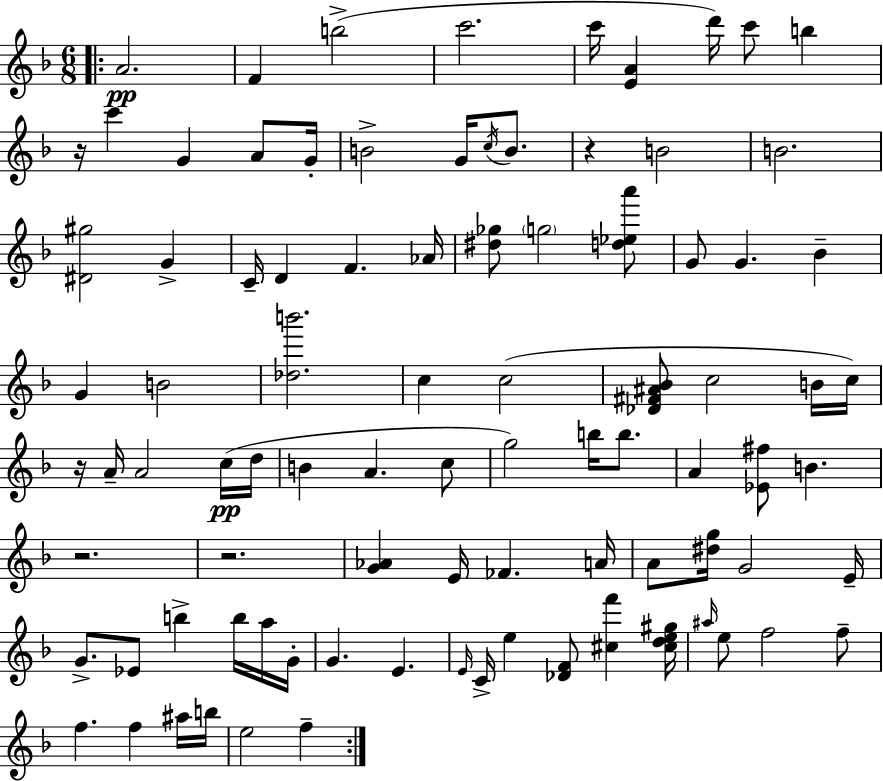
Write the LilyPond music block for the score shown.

{
  \clef treble
  \numericTimeSignature
  \time 6/8
  \key f \major
  \repeat volta 2 { \bar ".|:" a'2.\pp | f'4 b''2->( | c'''2. | c'''16 <e' a'>4 d'''16) c'''8 b''4 | \break r16 c'''4 g'4 a'8 g'16-. | b'2-> g'16 \acciaccatura { c''16 } b'8. | r4 b'2 | b'2. | \break <dis' gis''>2 g'4-> | c'16-- d'4 f'4. aes'16 | <dis'' ges''>8 \parenthesize g''2 <d'' ees'' a'''>8 | g'8 g'4. bes'4-- | \break g'4 b'2 | <des'' b'''>2. | c''4 c''2( | <des' fis' ais' bes'>8 c''2 b'16 c''16) | \break r16 a'16-- a'2 c''16(\pp d''16 | b'4 a'4. c''8 | g''2) b''16 b''8. | a'4 <ees' fis''>8 b'4. | \break r2. | r2. | <g' aes'>4 e'16 fes'4. a'16 | a'8 <dis'' g''>16 g'2 e'16-- | \break g'8.-> ees'8 b''4-> b''16 a''16 g'16-. | g'4. e'4. | \grace { e'16 } c'16-> e''4 <des' f'>8 <cis'' f'''>4 <cis'' d'' e'' gis''>16 | \grace { ais''16 } e''8 f''2 f''8-- | \break f''4. f''4 ais''16 b''16 | e''2 f''4-- | }
}